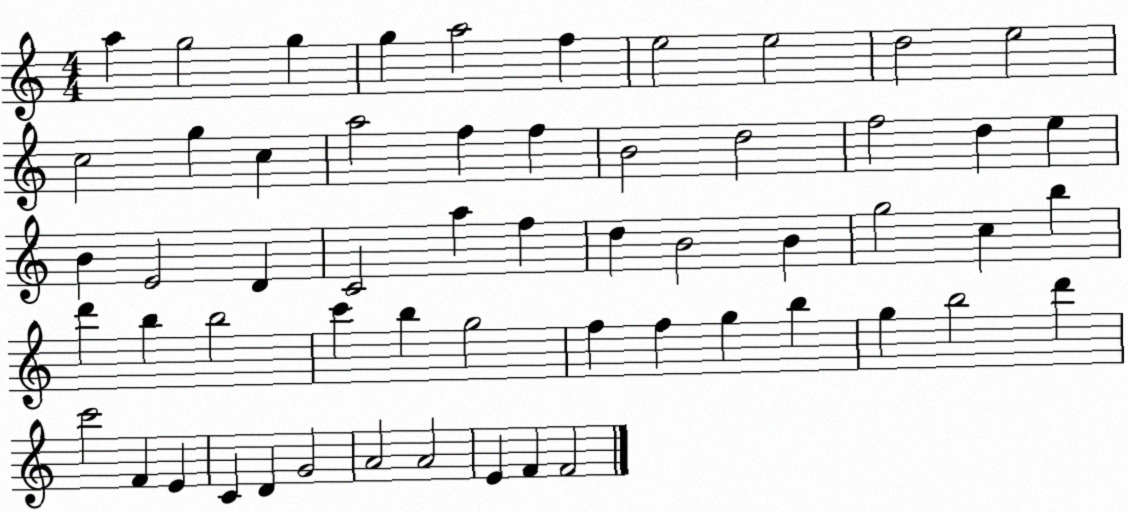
X:1
T:
M:4/4
L:1/8
K:C
a2 g4 g2 | g2 a4 f2 | e4 e4 | d4 e4 |
c4 g2 c2 | a4 f2 f2 | B4 d4 | f4 d2 e2 |
B2 E4 D2 | C4 a2 f2 | d2 B4 B2 | g4 c2 b2 |
d'2 b2 b4 | c'2 b2 g4 | f2 f2 g2 b2 | g2 b4 d'2 |
c'4 F2 E2 | C2 D2 G4 | A4 A4 | E2 F2 F4 |]